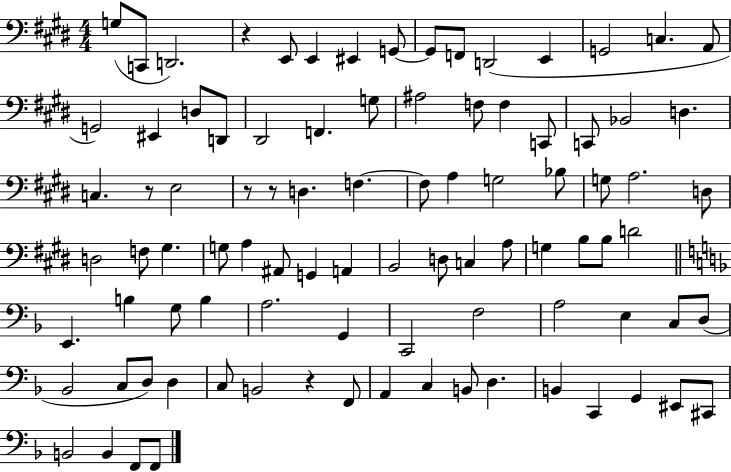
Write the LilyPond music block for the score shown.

{
  \clef bass
  \numericTimeSignature
  \time 4/4
  \key e \major
  g8( c,8 d,2.) | r4 e,8 e,4 eis,4 g,8~ | g,8 f,8 d,2( e,4 | g,2 c4. a,8 | \break g,2) eis,4 d8 d,8 | dis,2 f,4. g8 | ais2 f8 f4 c,8 | c,8 bes,2 d4. | \break c4. r8 e2 | r8 r8 d4. f4.~ | f8 a4 g2 bes8 | g8 a2. d8 | \break d2 f8 gis4. | g8 a4 ais,8 g,4 a,4 | b,2 d8 c4 a8 | g4 b8 b8 d'2 | \break \bar "||" \break \key f \major e,4. b4 g8 b4 | a2. g,4 | c,2 f2 | a2 e4 c8 d8( | \break bes,2 c8 d8) d4 | c8 b,2 r4 f,8 | a,4 c4 b,8 d4. | b,4 c,4 g,4 eis,8 cis,8 | \break b,2 b,4 f,8 f,8 | \bar "|."
}